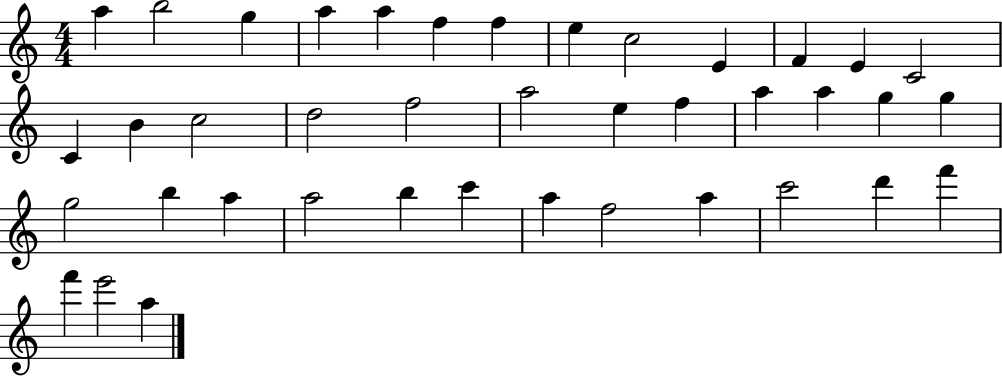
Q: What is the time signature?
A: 4/4